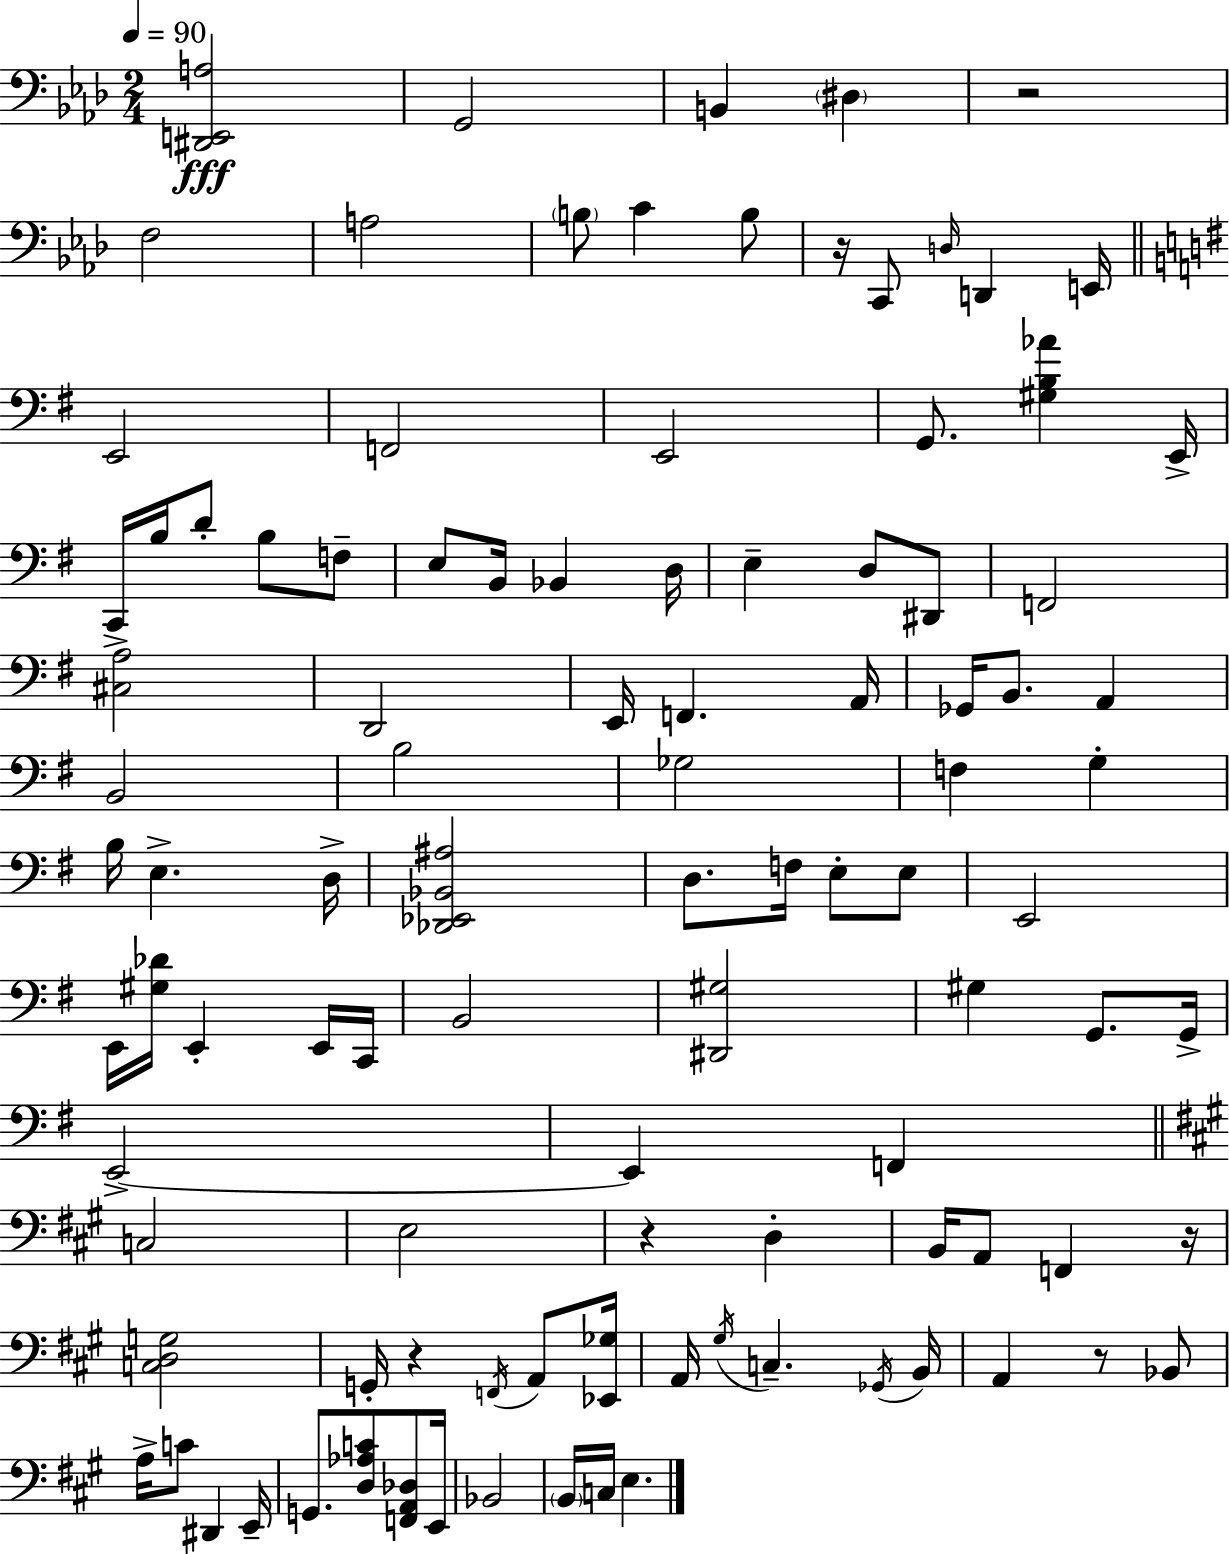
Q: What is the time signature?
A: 2/4